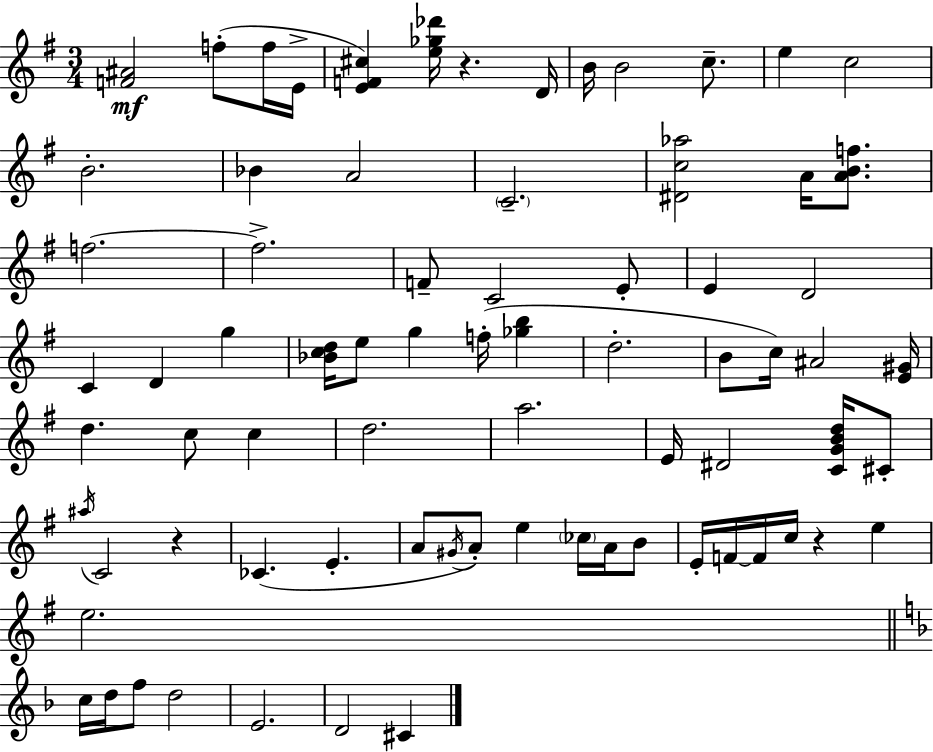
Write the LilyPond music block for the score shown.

{
  \clef treble
  \numericTimeSignature
  \time 3/4
  \key g \major
  <f' ais'>2\mf f''8-.( f''16 e'16-> | <e' f' cis''>4) <e'' ges'' des'''>16 r4. d'16 | b'16 b'2 c''8.-- | e''4 c''2 | \break b'2.-. | bes'4 a'2 | \parenthesize c'2.-- | <dis' c'' aes''>2 a'16 <a' b' f''>8. | \break f''2.~ | f''2.-> | f'8-- c'2 e'8-. | e'4 d'2 | \break c'4 d'4 g''4 | <bes' c'' d''>16 e''8 g''4 f''16-.( <ges'' b''>4 | d''2.-. | b'8 c''16) ais'2 <e' gis'>16 | \break d''4. c''8 c''4 | d''2. | a''2. | e'16 dis'2 <c' g' b' d''>16 cis'8-. | \break \acciaccatura { ais''16 } c'2 r4 | ces'4.( e'4.-. | a'8 \acciaccatura { gis'16 } a'8-.) e''4 \parenthesize ces''16 a'16 b'8 | e'16-. f'16~ f'16 c''16 r4 e''4 | \break e''2. | \bar "||" \break \key f \major c''16 d''16 f''8 d''2 | e'2. | d'2 cis'4 | \bar "|."
}